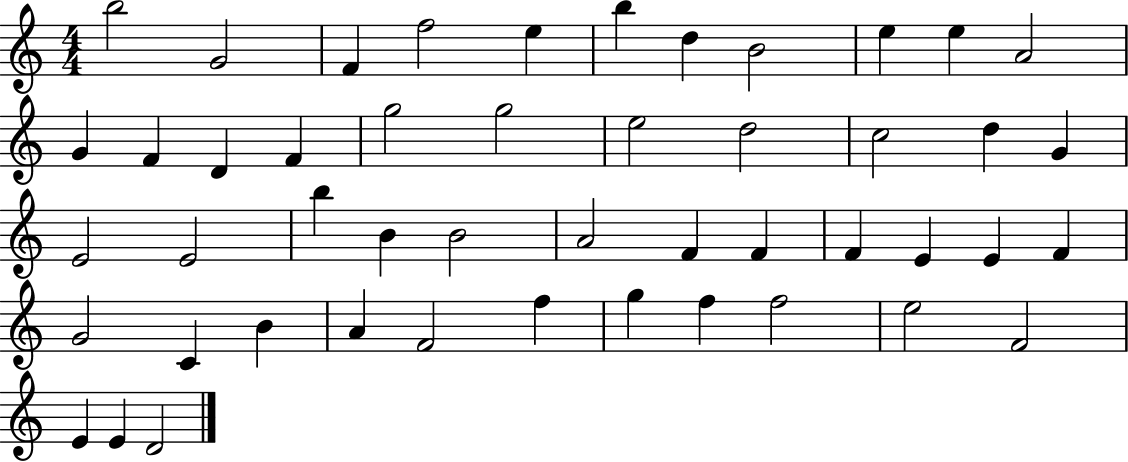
X:1
T:
M:4/4
L:1/8
K:C
b4 G4 | F2 f4 e2 | b2 d2 B4 | e2 e2 A4 |
G2 F2 D2 F2 | g4 g4 | e4 d4 | c4 d2 G2 |
E4 E4 | b2 B2 B4 | A4 F2 F2 | F2 E2 E2 F2 |
G4 C2 B2 | A2 F4 f2 | g2 f2 f4 | e4 F4 |
E2 E2 D4 |]